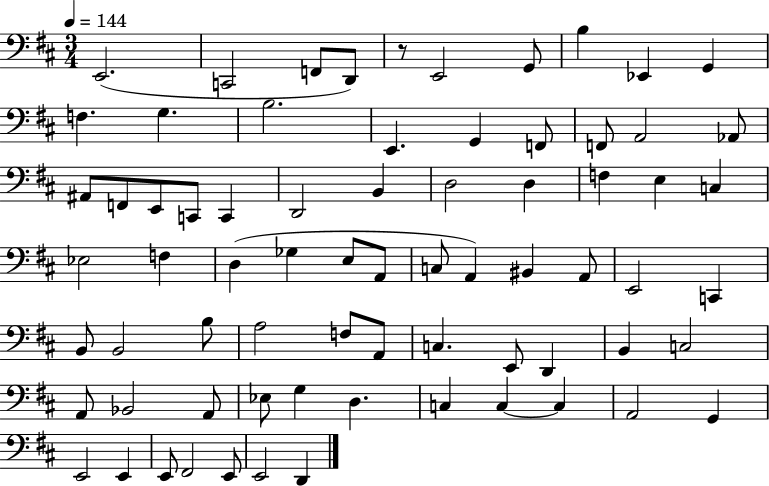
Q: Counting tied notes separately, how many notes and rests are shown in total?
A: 72